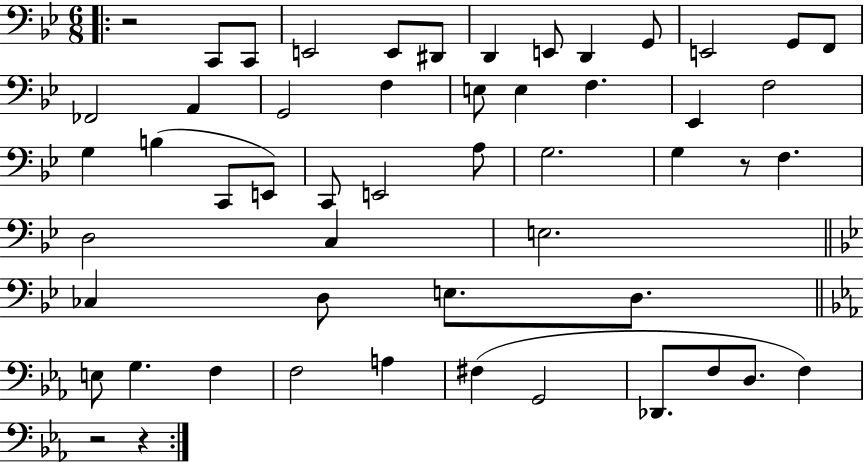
X:1
T:
M:6/8
L:1/8
K:Bb clef=bass
|: z4 C,, C,, | =E,,4 =E,, ^D,, | D,,2 =E,, D,,2 G,, | =E,,4 G,, F,, |
_F,,4 A,,2 | G,,4 F,2 | =E, =E,2 F,3 | E,,2 F,4 |
G,2 (=B,2 C,, =E,,) | C,, =E,,4 A, | G,6 | G,2 z F,3 |
D,4 C,2 | =E,6 ||
K:Bb clef=bass
_C,2 D, =E,3/2 D,3/2 ||
K:Eb clef=bass
=E, G,3 F,2 | F,4 =A,2 | (^F,2 G,,4 | _D,,3/2 F, =D,3/2 F,2) |
z4 z2 :|